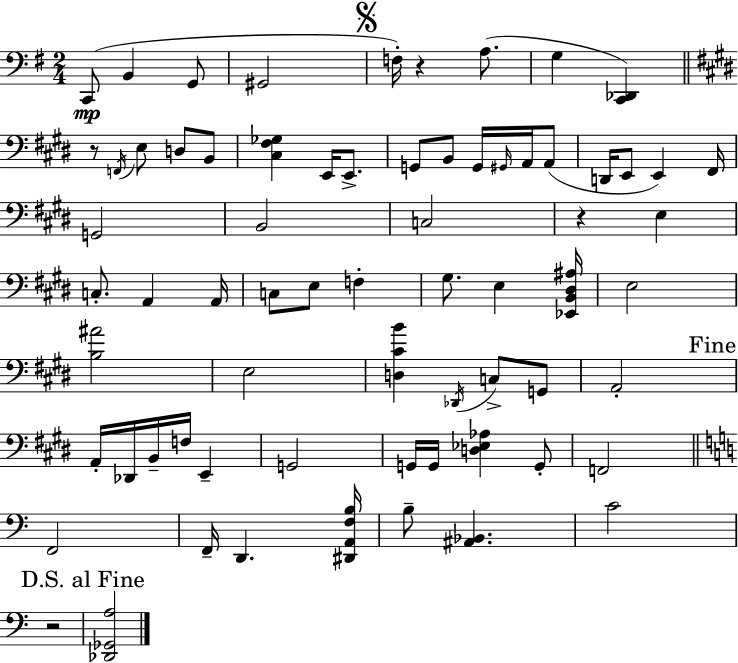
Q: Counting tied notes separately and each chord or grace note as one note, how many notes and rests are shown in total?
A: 69